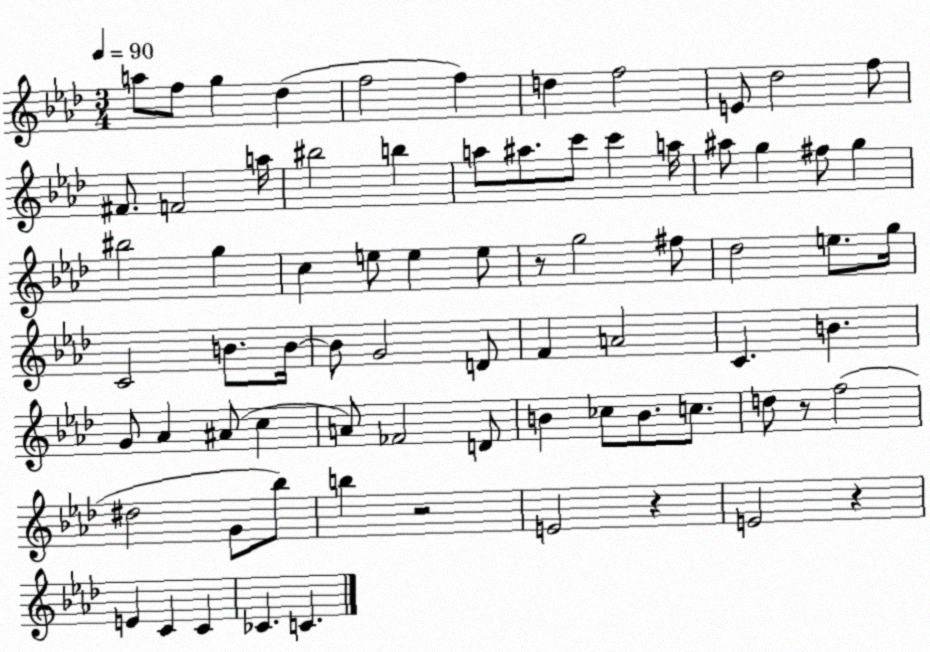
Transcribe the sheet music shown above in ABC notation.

X:1
T:
M:3/4
L:1/8
Q:1/4=90
K:Ab
=a f g2 (d2 | f4 f2) | =d2 f4 | =E d4 f |
^F3/2 =F4 =a/2 | ^b4 =b2 | =a ^a3/2 c' c'2 =a/2 | ^a g2 ^f g2 |
^b4 g2 | c2 =e =e2 =e | z g4 ^f | d4 =e3/2 g/2 |
C4 =B3/2 =B/2- | =B G4 =D | F2 =A4 | C3 =B3 |
G A2 (^A c2 | =A) _F4 =D | =B2 _c =B3/2 =c3/2 | =d z (f4 |
^d4 G b) | =b2 z4 | =E4 z2 | =E4 z2 |
=E2 C2 C2 | _C3 =C3 |]